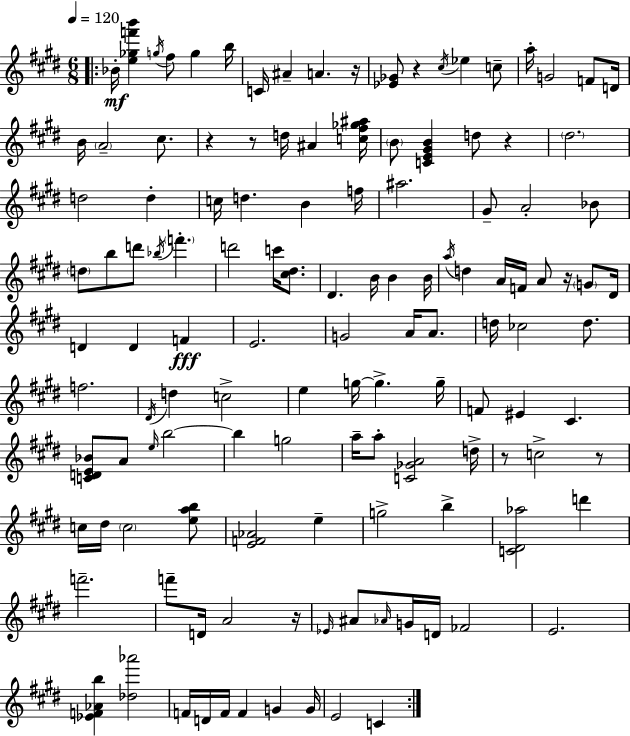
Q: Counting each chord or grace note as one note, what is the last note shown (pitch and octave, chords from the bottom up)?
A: C4